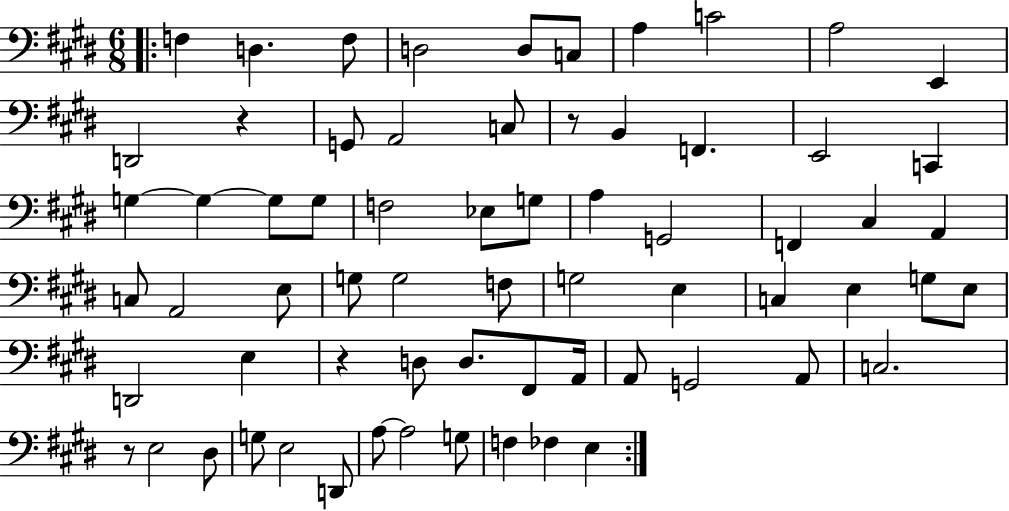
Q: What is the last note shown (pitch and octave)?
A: E3